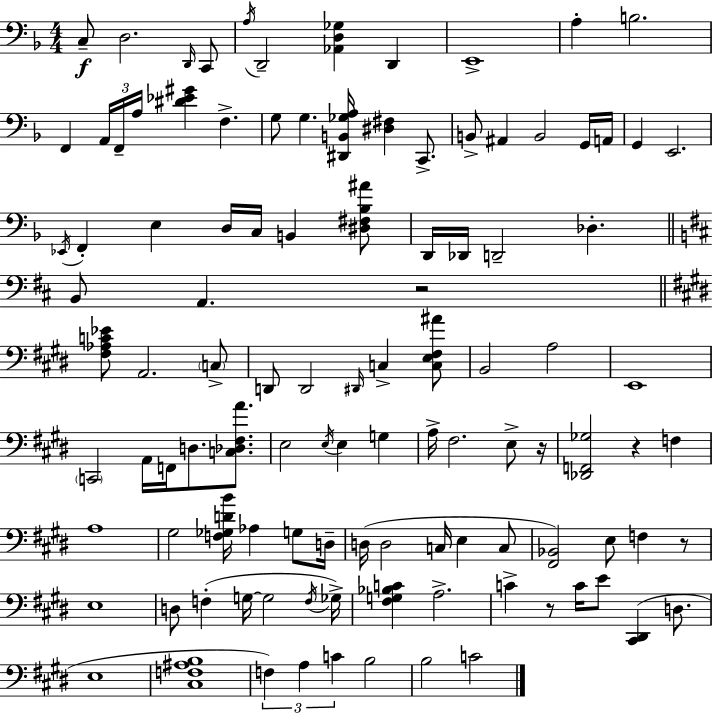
{
  \clef bass
  \numericTimeSignature
  \time 4/4
  \key d \minor
  c8--\f d2. \grace { d,16 } c,8 | \acciaccatura { a16 } d,2-- <aes, d ges>4 d,4 | e,1-> | a4-. b2. | \break f,4 \tuplet 3/2 { a,16 f,16-- a16 } <dis' ees' gis'>4 f4.-> | g8 g4. <dis, b, ges a>16 <dis fis>4 c,8.-> | b,8-> ais,4 b,2 g,16 a,16 | g,4 e,2. | \break \acciaccatura { ees,16 } f,4-. e4 d16 c16 b,4 <dis fis bes ais'>8 | d,16 des,16 d,2-- des4.-. | \bar "||" \break \key b \minor b,8 a,4. r2 | \bar "||" \break \key e \major <fis aes c' ees'>8 a,2. \parenthesize c8-> | d,8 d,2 \grace { dis,16 } c4-> <c e fis ais'>8 | b,2 a2 | e,1 | \break \parenthesize c,2 a,16 f,16 d8. <c des fis a'>8. | e2 \acciaccatura { e16 } e4 g4 | a16-> fis2. e8-> r16 | <des, f, ges>2 r4 f4 | \break a1 | gis2 <f ges d' b'>16 aes4 g8 d16-- | d16( d2 c16 e4 c8 | <fis, bes,>2) e8 f4 r8 | \break e1 | d8 f4-.( g16~ g2 \acciaccatura { f16 }) ges16-> | <fis g bes c'>4 a2.-> | c'4-> r8 c'16 e'8 <cis, dis,>4( d8. | \break e1 | <cis f ais b>1 | \tuplet 3/2 { f4) a4 c'4 } b2 | b2 c'2 | \break \bar "|."
}